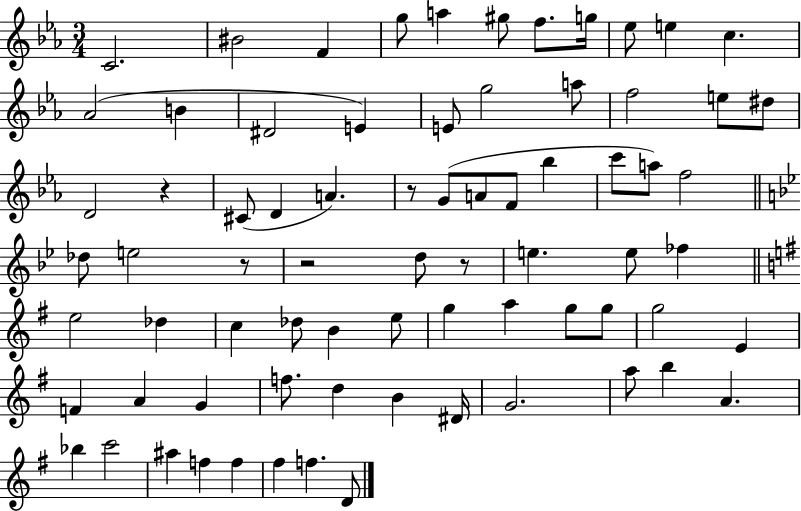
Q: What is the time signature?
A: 3/4